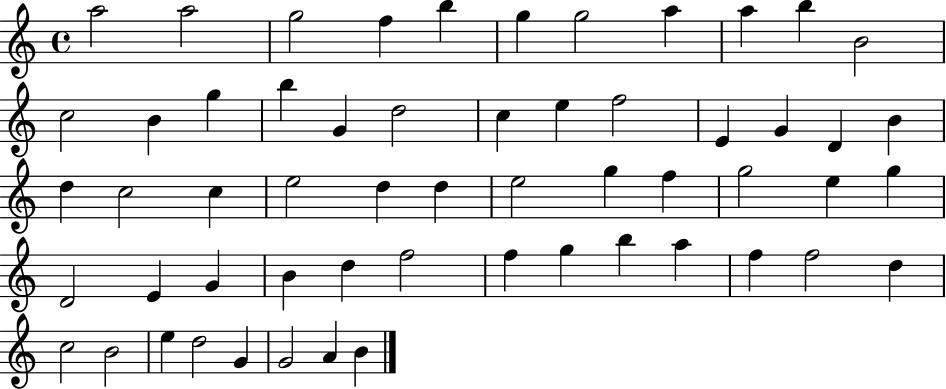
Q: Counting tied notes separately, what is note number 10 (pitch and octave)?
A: B5